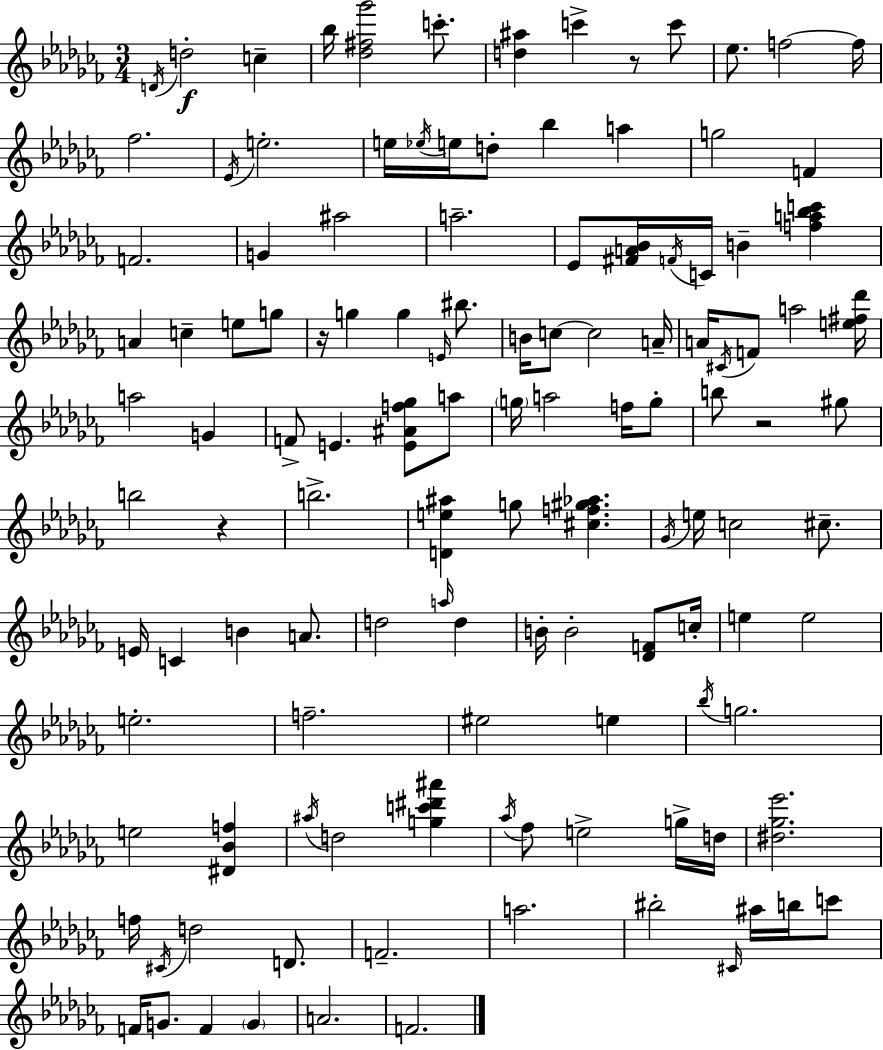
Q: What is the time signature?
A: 3/4